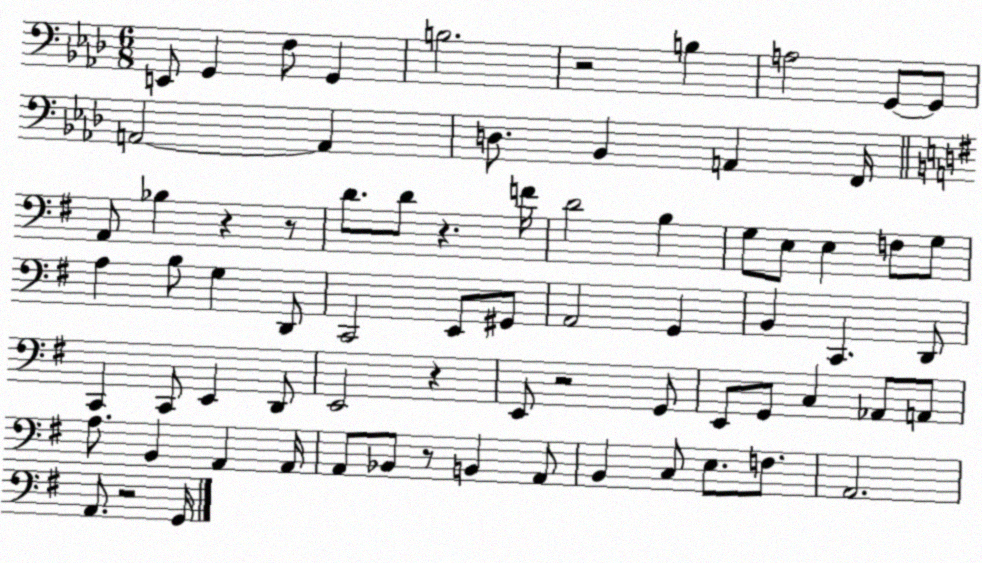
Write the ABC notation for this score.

X:1
T:
M:6/8
L:1/8
K:Ab clef=bass
=E,, G,,2 F, G,,2 | =B,6 | z4 =B,2 | =A,4 G,,- G,, |
=A,,4- =A,,2 | =D,3/2 B,,2 =A,,2 F,,/2 ||
K:G clef=bass
A,, _B,2 z2 z | D3/2 D z3 =F/2 | D4 B,2 | G, E, E,2 =F, G, |
A,2 B, G,2 D,, | C,,4 E,, ^G,, | A,,4 G,,2 | B,,2 C,,3 D,, |
C,,2 C,, E,,2 D,, | E,,4 z2 | E,, z4 G,, | E,, G,, C,2 _A,, =A,, |
A,3/2 B,,2 A,,2 A,,/2 | A,, _B,, z =B,,2 A,, | B,,2 C, E,3/2 =F,3/2 | A,,6 |
A,,3/2 z4 G,,/2 |]